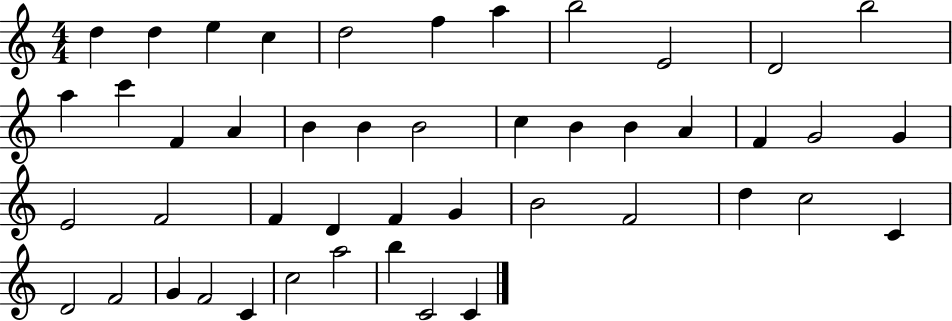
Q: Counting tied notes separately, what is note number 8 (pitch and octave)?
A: B5